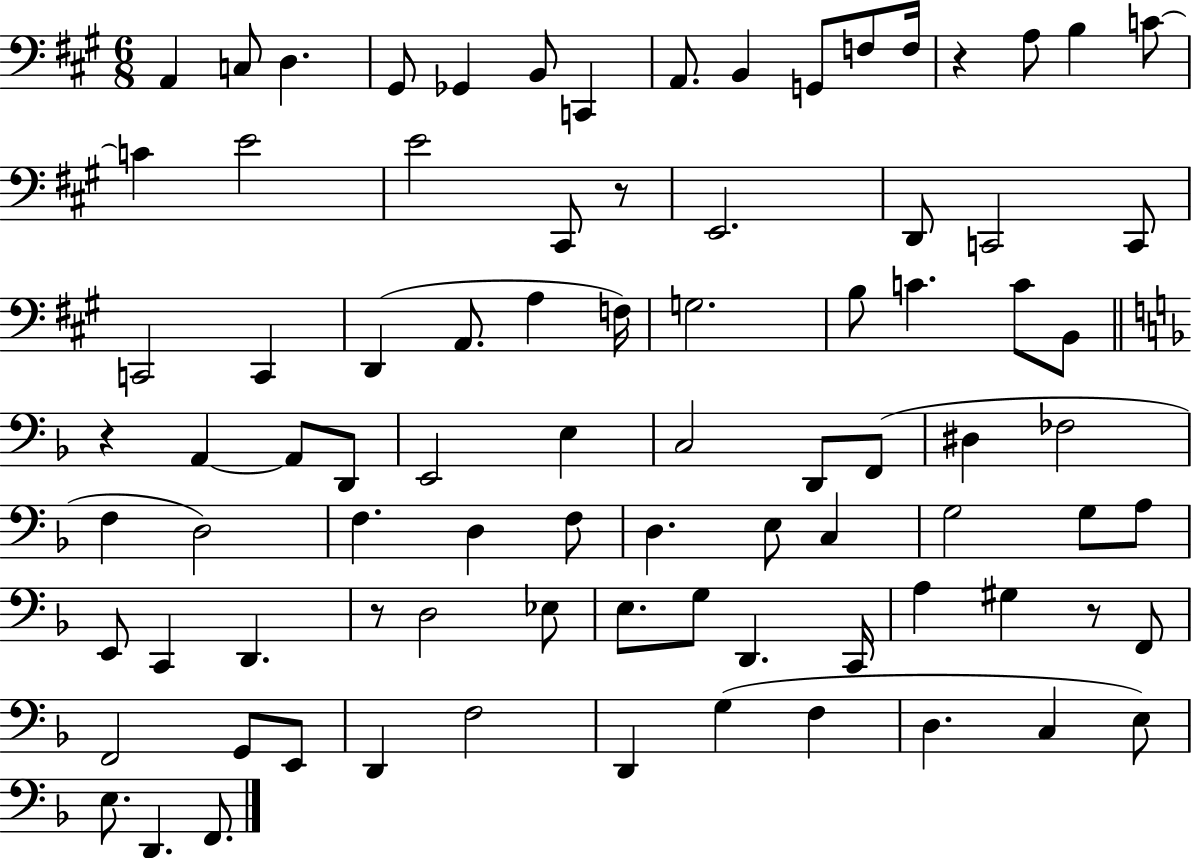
A2/q C3/e D3/q. G#2/e Gb2/q B2/e C2/q A2/e. B2/q G2/e F3/e F3/s R/q A3/e B3/q C4/e C4/q E4/h E4/h C#2/e R/e E2/h. D2/e C2/h C2/e C2/h C2/q D2/q A2/e. A3/q F3/s G3/h. B3/e C4/q. C4/e B2/e R/q A2/q A2/e D2/e E2/h E3/q C3/h D2/e F2/e D#3/q Fb3/h F3/q D3/h F3/q. D3/q F3/e D3/q. E3/e C3/q G3/h G3/e A3/e E2/e C2/q D2/q. R/e D3/h Eb3/e E3/e. G3/e D2/q. C2/s A3/q G#3/q R/e F2/e F2/h G2/e E2/e D2/q F3/h D2/q G3/q F3/q D3/q. C3/q E3/e E3/e. D2/q. F2/e.